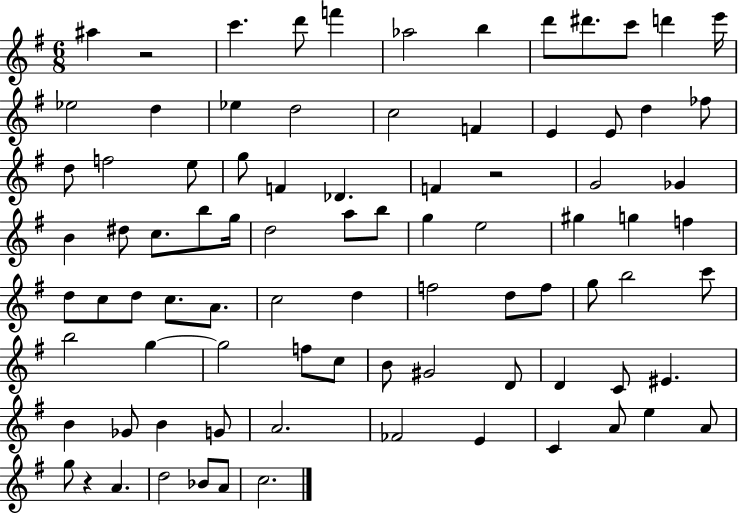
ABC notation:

X:1
T:
M:6/8
L:1/8
K:G
^a2 z4 | c'3 d' =f'2 | _a4 b2 | d' ^d'3/2 c' =d'2 e'/2 |
_e4 d2 | _e2 d4 | c4 =F2 | E2 E d2 _f |
d =f4 e | g =F2 _D3 | =F2 z4 | G4 _G2 |
B2 ^d c3/2 b g/2 | d4 a b | g2 e4 | ^g2 =g2 =f2 |
d c d c3/2 A3/2 | c4 d2 | =f4 d =f | g b4 c' |
b4 g2- | g4 =f c | B ^G4 D | D2 C ^E3 |
B2 _G B2 =G | A6 | _F4 E2 | C2 A e2 A |
g z2 A3 | d4 _B A | c6 |]